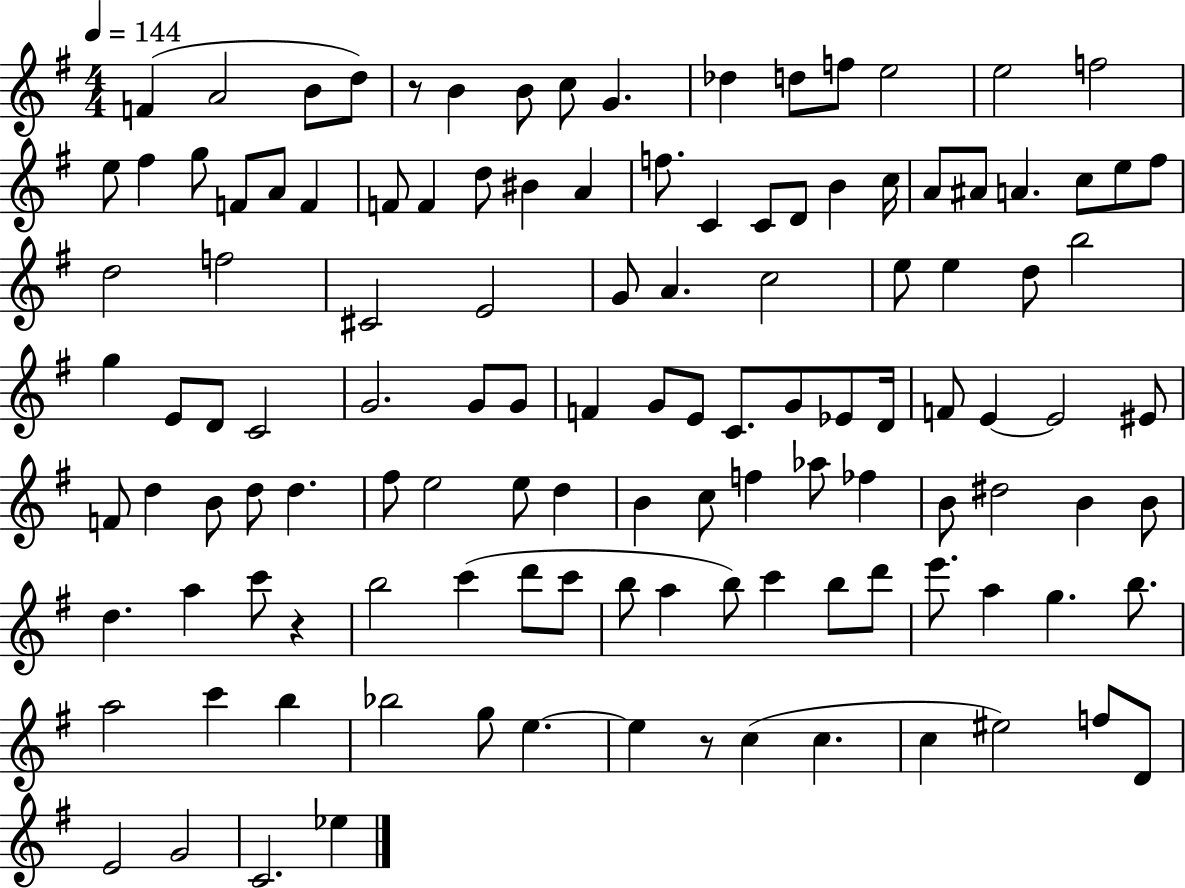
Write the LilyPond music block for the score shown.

{
  \clef treble
  \numericTimeSignature
  \time 4/4
  \key g \major
  \tempo 4 = 144
  f'4( a'2 b'8 d''8) | r8 b'4 b'8 c''8 g'4. | des''4 d''8 f''8 e''2 | e''2 f''2 | \break e''8 fis''4 g''8 f'8 a'8 f'4 | f'8 f'4 d''8 bis'4 a'4 | f''8. c'4 c'8 d'8 b'4 c''16 | a'8 ais'8 a'4. c''8 e''8 fis''8 | \break d''2 f''2 | cis'2 e'2 | g'8 a'4. c''2 | e''8 e''4 d''8 b''2 | \break g''4 e'8 d'8 c'2 | g'2. g'8 g'8 | f'4 g'8 e'8 c'8. g'8 ees'8 d'16 | f'8 e'4~ e'2 eis'8 | \break f'8 d''4 b'8 d''8 d''4. | fis''8 e''2 e''8 d''4 | b'4 c''8 f''4 aes''8 fes''4 | b'8 dis''2 b'4 b'8 | \break d''4. a''4 c'''8 r4 | b''2 c'''4( d'''8 c'''8 | b''8 a''4 b''8) c'''4 b''8 d'''8 | e'''8. a''4 g''4. b''8. | \break a''2 c'''4 b''4 | bes''2 g''8 e''4.~ | e''4 r8 c''4( c''4. | c''4 eis''2) f''8 d'8 | \break e'2 g'2 | c'2. ees''4 | \bar "|."
}